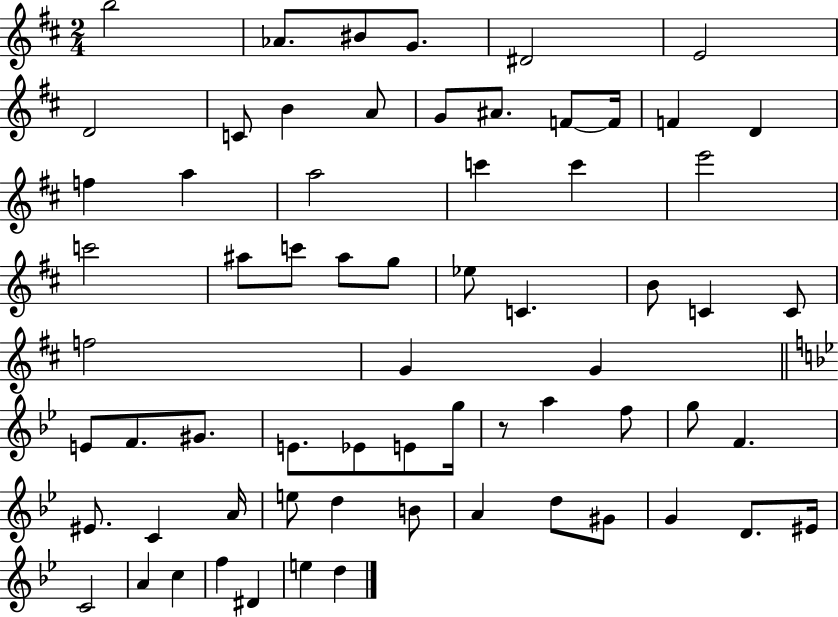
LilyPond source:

{
  \clef treble
  \numericTimeSignature
  \time 2/4
  \key d \major
  b''2 | aes'8. bis'8 g'8. | dis'2 | e'2 | \break d'2 | c'8 b'4 a'8 | g'8 ais'8. f'8~ f'16 | f'4 d'4 | \break f''4 a''4 | a''2 | c'''4 c'''4 | e'''2 | \break c'''2 | ais''8 c'''8 ais''8 g''8 | ees''8 c'4. | b'8 c'4 c'8 | \break f''2 | g'4 g'4 | \bar "||" \break \key g \minor e'8 f'8. gis'8. | e'8. ees'8 e'8 g''16 | r8 a''4 f''8 | g''8 f'4. | \break eis'8. c'4 a'16 | e''8 d''4 b'8 | a'4 d''8 gis'8 | g'4 d'8. eis'16 | \break c'2 | a'4 c''4 | f''4 dis'4 | e''4 d''4 | \break \bar "|."
}